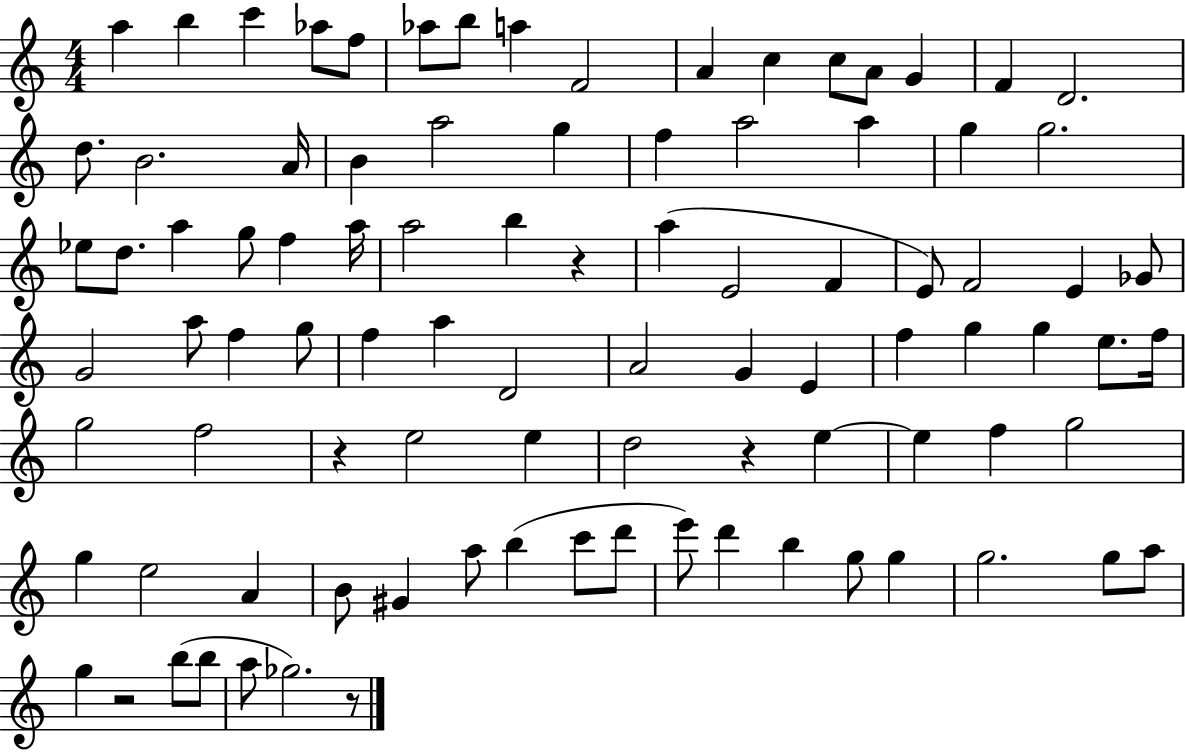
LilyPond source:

{
  \clef treble
  \numericTimeSignature
  \time 4/4
  \key c \major
  a''4 b''4 c'''4 aes''8 f''8 | aes''8 b''8 a''4 f'2 | a'4 c''4 c''8 a'8 g'4 | f'4 d'2. | \break d''8. b'2. a'16 | b'4 a''2 g''4 | f''4 a''2 a''4 | g''4 g''2. | \break ees''8 d''8. a''4 g''8 f''4 a''16 | a''2 b''4 r4 | a''4( e'2 f'4 | e'8) f'2 e'4 ges'8 | \break g'2 a''8 f''4 g''8 | f''4 a''4 d'2 | a'2 g'4 e'4 | f''4 g''4 g''4 e''8. f''16 | \break g''2 f''2 | r4 e''2 e''4 | d''2 r4 e''4~ | e''4 f''4 g''2 | \break g''4 e''2 a'4 | b'8 gis'4 a''8 b''4( c'''8 d'''8 | e'''8) d'''4 b''4 g''8 g''4 | g''2. g''8 a''8 | \break g''4 r2 b''8( b''8 | a''8 ges''2.) r8 | \bar "|."
}